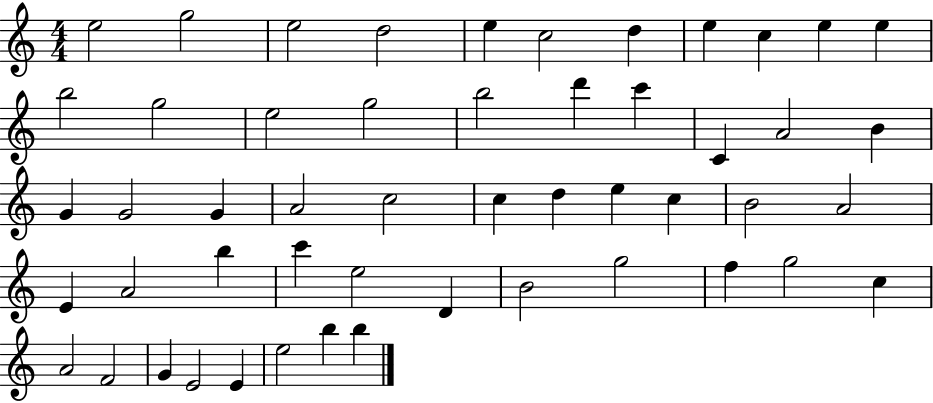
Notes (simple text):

E5/h G5/h E5/h D5/h E5/q C5/h D5/q E5/q C5/q E5/q E5/q B5/h G5/h E5/h G5/h B5/h D6/q C6/q C4/q A4/h B4/q G4/q G4/h G4/q A4/h C5/h C5/q D5/q E5/q C5/q B4/h A4/h E4/q A4/h B5/q C6/q E5/h D4/q B4/h G5/h F5/q G5/h C5/q A4/h F4/h G4/q E4/h E4/q E5/h B5/q B5/q